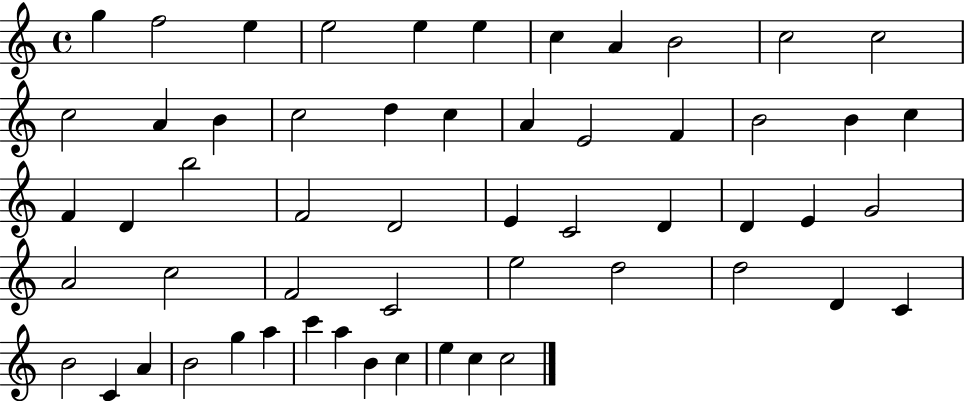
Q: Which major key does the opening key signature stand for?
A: C major